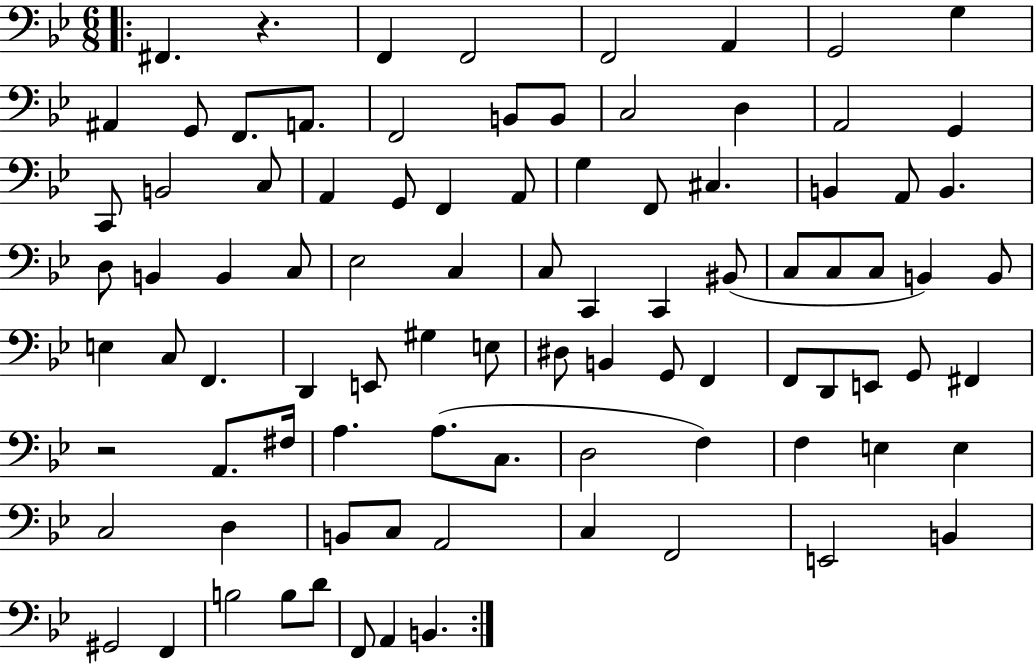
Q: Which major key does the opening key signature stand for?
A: Bb major